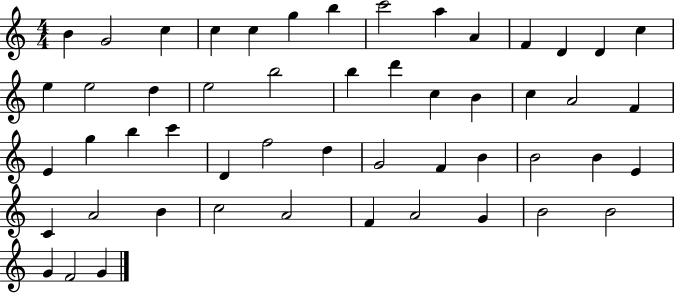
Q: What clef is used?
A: treble